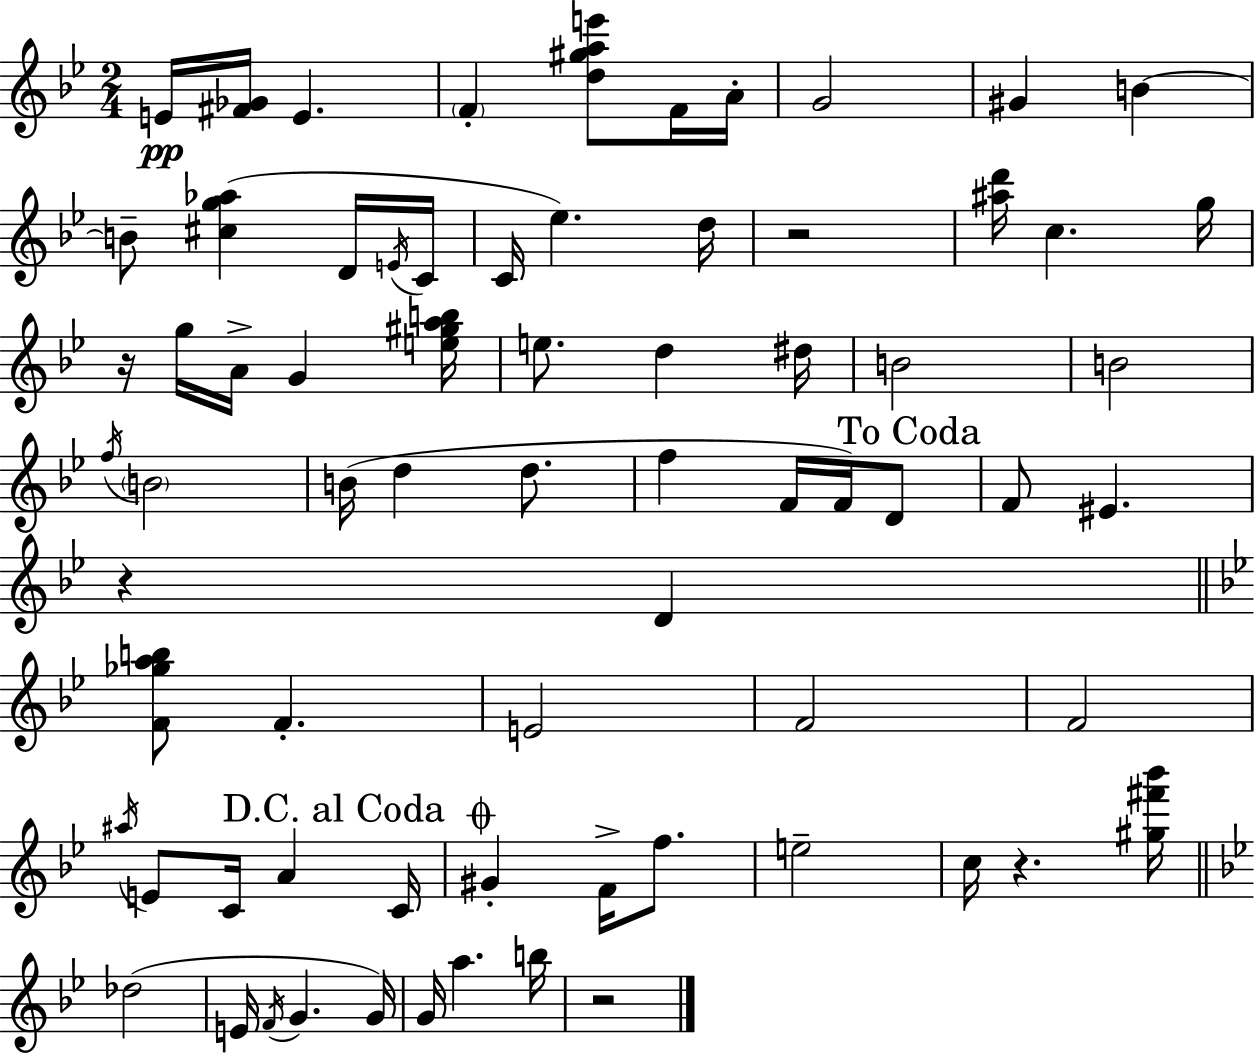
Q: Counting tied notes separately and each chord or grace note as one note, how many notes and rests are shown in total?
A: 71